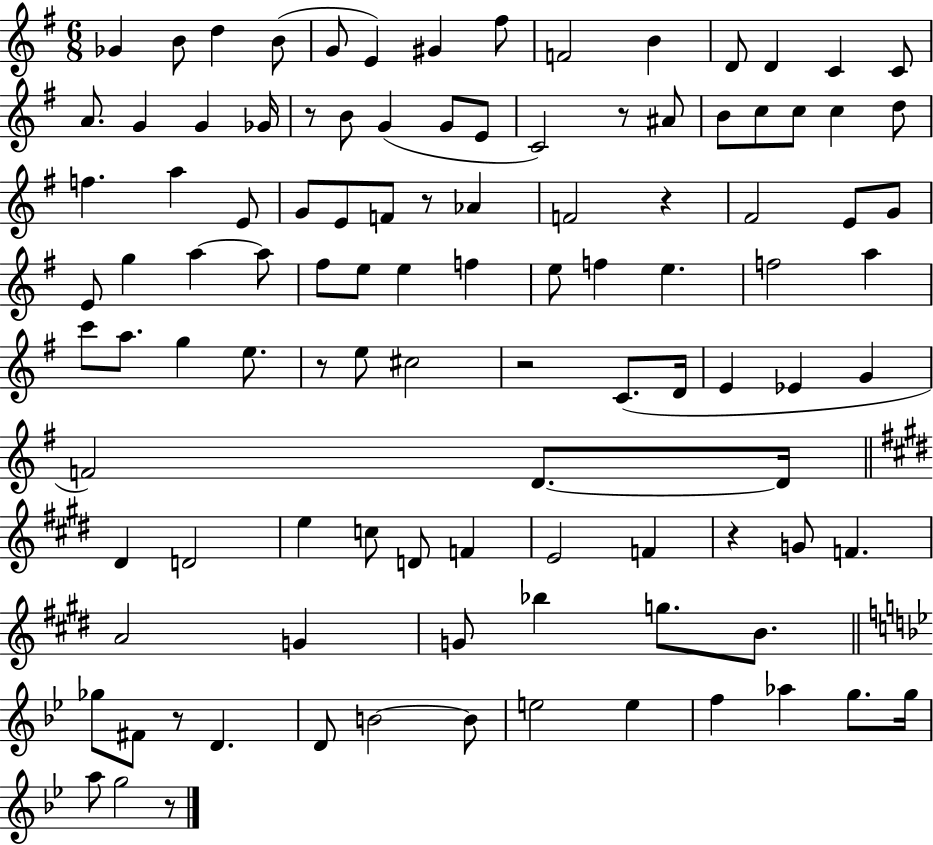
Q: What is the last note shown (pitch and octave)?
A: G5